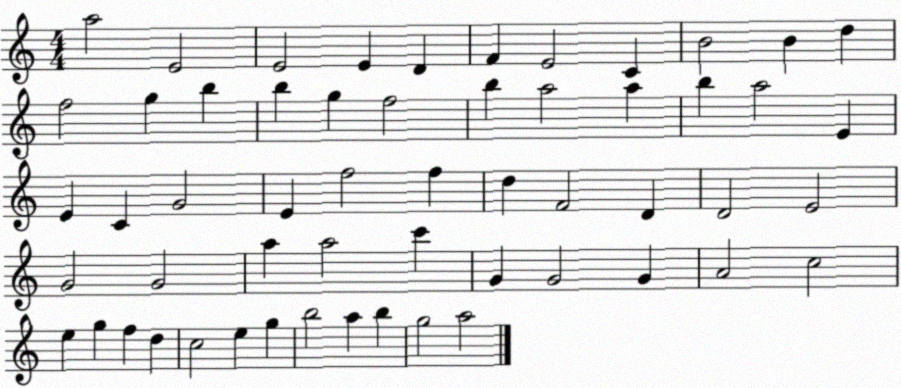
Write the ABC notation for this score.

X:1
T:
M:4/4
L:1/8
K:C
a4 E4 | E4 E2 D2 | F2 E4 C2 | B4 B2 d2 |
f4 g2 b2 | b2 g2 f4 | b2 a4 a2 | b2 a4 E2 |
E2 C2 G4 | E2 f4 f2 | d2 F4 D2 | D4 E4 |
G4 G4 | a2 a4 c'2 | G2 G4 G2 | A4 c4 |
e2 g2 f2 d2 | c4 e2 g2 | b4 a2 b2 | g4 a4 |]